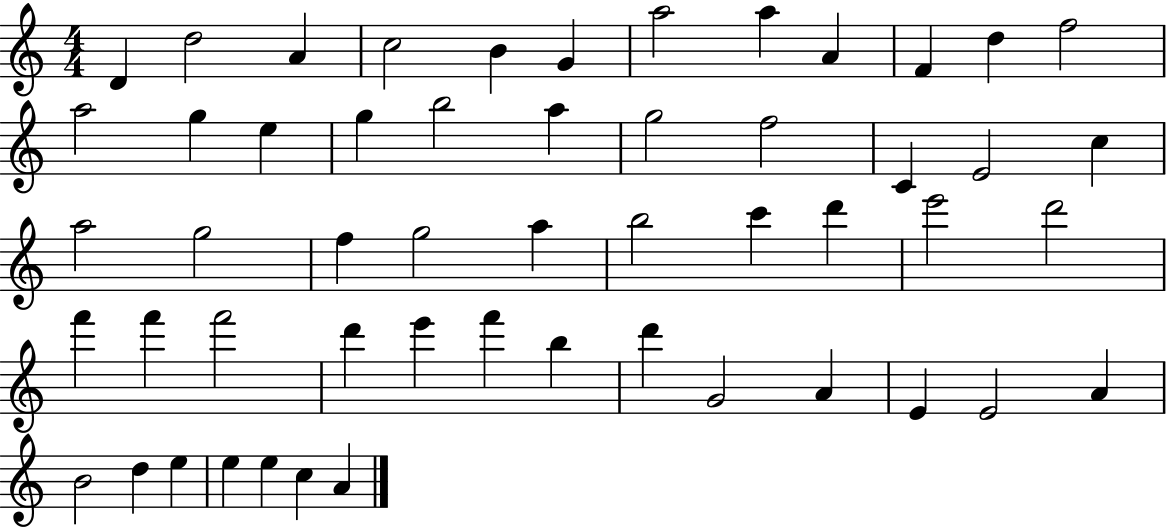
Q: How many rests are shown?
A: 0